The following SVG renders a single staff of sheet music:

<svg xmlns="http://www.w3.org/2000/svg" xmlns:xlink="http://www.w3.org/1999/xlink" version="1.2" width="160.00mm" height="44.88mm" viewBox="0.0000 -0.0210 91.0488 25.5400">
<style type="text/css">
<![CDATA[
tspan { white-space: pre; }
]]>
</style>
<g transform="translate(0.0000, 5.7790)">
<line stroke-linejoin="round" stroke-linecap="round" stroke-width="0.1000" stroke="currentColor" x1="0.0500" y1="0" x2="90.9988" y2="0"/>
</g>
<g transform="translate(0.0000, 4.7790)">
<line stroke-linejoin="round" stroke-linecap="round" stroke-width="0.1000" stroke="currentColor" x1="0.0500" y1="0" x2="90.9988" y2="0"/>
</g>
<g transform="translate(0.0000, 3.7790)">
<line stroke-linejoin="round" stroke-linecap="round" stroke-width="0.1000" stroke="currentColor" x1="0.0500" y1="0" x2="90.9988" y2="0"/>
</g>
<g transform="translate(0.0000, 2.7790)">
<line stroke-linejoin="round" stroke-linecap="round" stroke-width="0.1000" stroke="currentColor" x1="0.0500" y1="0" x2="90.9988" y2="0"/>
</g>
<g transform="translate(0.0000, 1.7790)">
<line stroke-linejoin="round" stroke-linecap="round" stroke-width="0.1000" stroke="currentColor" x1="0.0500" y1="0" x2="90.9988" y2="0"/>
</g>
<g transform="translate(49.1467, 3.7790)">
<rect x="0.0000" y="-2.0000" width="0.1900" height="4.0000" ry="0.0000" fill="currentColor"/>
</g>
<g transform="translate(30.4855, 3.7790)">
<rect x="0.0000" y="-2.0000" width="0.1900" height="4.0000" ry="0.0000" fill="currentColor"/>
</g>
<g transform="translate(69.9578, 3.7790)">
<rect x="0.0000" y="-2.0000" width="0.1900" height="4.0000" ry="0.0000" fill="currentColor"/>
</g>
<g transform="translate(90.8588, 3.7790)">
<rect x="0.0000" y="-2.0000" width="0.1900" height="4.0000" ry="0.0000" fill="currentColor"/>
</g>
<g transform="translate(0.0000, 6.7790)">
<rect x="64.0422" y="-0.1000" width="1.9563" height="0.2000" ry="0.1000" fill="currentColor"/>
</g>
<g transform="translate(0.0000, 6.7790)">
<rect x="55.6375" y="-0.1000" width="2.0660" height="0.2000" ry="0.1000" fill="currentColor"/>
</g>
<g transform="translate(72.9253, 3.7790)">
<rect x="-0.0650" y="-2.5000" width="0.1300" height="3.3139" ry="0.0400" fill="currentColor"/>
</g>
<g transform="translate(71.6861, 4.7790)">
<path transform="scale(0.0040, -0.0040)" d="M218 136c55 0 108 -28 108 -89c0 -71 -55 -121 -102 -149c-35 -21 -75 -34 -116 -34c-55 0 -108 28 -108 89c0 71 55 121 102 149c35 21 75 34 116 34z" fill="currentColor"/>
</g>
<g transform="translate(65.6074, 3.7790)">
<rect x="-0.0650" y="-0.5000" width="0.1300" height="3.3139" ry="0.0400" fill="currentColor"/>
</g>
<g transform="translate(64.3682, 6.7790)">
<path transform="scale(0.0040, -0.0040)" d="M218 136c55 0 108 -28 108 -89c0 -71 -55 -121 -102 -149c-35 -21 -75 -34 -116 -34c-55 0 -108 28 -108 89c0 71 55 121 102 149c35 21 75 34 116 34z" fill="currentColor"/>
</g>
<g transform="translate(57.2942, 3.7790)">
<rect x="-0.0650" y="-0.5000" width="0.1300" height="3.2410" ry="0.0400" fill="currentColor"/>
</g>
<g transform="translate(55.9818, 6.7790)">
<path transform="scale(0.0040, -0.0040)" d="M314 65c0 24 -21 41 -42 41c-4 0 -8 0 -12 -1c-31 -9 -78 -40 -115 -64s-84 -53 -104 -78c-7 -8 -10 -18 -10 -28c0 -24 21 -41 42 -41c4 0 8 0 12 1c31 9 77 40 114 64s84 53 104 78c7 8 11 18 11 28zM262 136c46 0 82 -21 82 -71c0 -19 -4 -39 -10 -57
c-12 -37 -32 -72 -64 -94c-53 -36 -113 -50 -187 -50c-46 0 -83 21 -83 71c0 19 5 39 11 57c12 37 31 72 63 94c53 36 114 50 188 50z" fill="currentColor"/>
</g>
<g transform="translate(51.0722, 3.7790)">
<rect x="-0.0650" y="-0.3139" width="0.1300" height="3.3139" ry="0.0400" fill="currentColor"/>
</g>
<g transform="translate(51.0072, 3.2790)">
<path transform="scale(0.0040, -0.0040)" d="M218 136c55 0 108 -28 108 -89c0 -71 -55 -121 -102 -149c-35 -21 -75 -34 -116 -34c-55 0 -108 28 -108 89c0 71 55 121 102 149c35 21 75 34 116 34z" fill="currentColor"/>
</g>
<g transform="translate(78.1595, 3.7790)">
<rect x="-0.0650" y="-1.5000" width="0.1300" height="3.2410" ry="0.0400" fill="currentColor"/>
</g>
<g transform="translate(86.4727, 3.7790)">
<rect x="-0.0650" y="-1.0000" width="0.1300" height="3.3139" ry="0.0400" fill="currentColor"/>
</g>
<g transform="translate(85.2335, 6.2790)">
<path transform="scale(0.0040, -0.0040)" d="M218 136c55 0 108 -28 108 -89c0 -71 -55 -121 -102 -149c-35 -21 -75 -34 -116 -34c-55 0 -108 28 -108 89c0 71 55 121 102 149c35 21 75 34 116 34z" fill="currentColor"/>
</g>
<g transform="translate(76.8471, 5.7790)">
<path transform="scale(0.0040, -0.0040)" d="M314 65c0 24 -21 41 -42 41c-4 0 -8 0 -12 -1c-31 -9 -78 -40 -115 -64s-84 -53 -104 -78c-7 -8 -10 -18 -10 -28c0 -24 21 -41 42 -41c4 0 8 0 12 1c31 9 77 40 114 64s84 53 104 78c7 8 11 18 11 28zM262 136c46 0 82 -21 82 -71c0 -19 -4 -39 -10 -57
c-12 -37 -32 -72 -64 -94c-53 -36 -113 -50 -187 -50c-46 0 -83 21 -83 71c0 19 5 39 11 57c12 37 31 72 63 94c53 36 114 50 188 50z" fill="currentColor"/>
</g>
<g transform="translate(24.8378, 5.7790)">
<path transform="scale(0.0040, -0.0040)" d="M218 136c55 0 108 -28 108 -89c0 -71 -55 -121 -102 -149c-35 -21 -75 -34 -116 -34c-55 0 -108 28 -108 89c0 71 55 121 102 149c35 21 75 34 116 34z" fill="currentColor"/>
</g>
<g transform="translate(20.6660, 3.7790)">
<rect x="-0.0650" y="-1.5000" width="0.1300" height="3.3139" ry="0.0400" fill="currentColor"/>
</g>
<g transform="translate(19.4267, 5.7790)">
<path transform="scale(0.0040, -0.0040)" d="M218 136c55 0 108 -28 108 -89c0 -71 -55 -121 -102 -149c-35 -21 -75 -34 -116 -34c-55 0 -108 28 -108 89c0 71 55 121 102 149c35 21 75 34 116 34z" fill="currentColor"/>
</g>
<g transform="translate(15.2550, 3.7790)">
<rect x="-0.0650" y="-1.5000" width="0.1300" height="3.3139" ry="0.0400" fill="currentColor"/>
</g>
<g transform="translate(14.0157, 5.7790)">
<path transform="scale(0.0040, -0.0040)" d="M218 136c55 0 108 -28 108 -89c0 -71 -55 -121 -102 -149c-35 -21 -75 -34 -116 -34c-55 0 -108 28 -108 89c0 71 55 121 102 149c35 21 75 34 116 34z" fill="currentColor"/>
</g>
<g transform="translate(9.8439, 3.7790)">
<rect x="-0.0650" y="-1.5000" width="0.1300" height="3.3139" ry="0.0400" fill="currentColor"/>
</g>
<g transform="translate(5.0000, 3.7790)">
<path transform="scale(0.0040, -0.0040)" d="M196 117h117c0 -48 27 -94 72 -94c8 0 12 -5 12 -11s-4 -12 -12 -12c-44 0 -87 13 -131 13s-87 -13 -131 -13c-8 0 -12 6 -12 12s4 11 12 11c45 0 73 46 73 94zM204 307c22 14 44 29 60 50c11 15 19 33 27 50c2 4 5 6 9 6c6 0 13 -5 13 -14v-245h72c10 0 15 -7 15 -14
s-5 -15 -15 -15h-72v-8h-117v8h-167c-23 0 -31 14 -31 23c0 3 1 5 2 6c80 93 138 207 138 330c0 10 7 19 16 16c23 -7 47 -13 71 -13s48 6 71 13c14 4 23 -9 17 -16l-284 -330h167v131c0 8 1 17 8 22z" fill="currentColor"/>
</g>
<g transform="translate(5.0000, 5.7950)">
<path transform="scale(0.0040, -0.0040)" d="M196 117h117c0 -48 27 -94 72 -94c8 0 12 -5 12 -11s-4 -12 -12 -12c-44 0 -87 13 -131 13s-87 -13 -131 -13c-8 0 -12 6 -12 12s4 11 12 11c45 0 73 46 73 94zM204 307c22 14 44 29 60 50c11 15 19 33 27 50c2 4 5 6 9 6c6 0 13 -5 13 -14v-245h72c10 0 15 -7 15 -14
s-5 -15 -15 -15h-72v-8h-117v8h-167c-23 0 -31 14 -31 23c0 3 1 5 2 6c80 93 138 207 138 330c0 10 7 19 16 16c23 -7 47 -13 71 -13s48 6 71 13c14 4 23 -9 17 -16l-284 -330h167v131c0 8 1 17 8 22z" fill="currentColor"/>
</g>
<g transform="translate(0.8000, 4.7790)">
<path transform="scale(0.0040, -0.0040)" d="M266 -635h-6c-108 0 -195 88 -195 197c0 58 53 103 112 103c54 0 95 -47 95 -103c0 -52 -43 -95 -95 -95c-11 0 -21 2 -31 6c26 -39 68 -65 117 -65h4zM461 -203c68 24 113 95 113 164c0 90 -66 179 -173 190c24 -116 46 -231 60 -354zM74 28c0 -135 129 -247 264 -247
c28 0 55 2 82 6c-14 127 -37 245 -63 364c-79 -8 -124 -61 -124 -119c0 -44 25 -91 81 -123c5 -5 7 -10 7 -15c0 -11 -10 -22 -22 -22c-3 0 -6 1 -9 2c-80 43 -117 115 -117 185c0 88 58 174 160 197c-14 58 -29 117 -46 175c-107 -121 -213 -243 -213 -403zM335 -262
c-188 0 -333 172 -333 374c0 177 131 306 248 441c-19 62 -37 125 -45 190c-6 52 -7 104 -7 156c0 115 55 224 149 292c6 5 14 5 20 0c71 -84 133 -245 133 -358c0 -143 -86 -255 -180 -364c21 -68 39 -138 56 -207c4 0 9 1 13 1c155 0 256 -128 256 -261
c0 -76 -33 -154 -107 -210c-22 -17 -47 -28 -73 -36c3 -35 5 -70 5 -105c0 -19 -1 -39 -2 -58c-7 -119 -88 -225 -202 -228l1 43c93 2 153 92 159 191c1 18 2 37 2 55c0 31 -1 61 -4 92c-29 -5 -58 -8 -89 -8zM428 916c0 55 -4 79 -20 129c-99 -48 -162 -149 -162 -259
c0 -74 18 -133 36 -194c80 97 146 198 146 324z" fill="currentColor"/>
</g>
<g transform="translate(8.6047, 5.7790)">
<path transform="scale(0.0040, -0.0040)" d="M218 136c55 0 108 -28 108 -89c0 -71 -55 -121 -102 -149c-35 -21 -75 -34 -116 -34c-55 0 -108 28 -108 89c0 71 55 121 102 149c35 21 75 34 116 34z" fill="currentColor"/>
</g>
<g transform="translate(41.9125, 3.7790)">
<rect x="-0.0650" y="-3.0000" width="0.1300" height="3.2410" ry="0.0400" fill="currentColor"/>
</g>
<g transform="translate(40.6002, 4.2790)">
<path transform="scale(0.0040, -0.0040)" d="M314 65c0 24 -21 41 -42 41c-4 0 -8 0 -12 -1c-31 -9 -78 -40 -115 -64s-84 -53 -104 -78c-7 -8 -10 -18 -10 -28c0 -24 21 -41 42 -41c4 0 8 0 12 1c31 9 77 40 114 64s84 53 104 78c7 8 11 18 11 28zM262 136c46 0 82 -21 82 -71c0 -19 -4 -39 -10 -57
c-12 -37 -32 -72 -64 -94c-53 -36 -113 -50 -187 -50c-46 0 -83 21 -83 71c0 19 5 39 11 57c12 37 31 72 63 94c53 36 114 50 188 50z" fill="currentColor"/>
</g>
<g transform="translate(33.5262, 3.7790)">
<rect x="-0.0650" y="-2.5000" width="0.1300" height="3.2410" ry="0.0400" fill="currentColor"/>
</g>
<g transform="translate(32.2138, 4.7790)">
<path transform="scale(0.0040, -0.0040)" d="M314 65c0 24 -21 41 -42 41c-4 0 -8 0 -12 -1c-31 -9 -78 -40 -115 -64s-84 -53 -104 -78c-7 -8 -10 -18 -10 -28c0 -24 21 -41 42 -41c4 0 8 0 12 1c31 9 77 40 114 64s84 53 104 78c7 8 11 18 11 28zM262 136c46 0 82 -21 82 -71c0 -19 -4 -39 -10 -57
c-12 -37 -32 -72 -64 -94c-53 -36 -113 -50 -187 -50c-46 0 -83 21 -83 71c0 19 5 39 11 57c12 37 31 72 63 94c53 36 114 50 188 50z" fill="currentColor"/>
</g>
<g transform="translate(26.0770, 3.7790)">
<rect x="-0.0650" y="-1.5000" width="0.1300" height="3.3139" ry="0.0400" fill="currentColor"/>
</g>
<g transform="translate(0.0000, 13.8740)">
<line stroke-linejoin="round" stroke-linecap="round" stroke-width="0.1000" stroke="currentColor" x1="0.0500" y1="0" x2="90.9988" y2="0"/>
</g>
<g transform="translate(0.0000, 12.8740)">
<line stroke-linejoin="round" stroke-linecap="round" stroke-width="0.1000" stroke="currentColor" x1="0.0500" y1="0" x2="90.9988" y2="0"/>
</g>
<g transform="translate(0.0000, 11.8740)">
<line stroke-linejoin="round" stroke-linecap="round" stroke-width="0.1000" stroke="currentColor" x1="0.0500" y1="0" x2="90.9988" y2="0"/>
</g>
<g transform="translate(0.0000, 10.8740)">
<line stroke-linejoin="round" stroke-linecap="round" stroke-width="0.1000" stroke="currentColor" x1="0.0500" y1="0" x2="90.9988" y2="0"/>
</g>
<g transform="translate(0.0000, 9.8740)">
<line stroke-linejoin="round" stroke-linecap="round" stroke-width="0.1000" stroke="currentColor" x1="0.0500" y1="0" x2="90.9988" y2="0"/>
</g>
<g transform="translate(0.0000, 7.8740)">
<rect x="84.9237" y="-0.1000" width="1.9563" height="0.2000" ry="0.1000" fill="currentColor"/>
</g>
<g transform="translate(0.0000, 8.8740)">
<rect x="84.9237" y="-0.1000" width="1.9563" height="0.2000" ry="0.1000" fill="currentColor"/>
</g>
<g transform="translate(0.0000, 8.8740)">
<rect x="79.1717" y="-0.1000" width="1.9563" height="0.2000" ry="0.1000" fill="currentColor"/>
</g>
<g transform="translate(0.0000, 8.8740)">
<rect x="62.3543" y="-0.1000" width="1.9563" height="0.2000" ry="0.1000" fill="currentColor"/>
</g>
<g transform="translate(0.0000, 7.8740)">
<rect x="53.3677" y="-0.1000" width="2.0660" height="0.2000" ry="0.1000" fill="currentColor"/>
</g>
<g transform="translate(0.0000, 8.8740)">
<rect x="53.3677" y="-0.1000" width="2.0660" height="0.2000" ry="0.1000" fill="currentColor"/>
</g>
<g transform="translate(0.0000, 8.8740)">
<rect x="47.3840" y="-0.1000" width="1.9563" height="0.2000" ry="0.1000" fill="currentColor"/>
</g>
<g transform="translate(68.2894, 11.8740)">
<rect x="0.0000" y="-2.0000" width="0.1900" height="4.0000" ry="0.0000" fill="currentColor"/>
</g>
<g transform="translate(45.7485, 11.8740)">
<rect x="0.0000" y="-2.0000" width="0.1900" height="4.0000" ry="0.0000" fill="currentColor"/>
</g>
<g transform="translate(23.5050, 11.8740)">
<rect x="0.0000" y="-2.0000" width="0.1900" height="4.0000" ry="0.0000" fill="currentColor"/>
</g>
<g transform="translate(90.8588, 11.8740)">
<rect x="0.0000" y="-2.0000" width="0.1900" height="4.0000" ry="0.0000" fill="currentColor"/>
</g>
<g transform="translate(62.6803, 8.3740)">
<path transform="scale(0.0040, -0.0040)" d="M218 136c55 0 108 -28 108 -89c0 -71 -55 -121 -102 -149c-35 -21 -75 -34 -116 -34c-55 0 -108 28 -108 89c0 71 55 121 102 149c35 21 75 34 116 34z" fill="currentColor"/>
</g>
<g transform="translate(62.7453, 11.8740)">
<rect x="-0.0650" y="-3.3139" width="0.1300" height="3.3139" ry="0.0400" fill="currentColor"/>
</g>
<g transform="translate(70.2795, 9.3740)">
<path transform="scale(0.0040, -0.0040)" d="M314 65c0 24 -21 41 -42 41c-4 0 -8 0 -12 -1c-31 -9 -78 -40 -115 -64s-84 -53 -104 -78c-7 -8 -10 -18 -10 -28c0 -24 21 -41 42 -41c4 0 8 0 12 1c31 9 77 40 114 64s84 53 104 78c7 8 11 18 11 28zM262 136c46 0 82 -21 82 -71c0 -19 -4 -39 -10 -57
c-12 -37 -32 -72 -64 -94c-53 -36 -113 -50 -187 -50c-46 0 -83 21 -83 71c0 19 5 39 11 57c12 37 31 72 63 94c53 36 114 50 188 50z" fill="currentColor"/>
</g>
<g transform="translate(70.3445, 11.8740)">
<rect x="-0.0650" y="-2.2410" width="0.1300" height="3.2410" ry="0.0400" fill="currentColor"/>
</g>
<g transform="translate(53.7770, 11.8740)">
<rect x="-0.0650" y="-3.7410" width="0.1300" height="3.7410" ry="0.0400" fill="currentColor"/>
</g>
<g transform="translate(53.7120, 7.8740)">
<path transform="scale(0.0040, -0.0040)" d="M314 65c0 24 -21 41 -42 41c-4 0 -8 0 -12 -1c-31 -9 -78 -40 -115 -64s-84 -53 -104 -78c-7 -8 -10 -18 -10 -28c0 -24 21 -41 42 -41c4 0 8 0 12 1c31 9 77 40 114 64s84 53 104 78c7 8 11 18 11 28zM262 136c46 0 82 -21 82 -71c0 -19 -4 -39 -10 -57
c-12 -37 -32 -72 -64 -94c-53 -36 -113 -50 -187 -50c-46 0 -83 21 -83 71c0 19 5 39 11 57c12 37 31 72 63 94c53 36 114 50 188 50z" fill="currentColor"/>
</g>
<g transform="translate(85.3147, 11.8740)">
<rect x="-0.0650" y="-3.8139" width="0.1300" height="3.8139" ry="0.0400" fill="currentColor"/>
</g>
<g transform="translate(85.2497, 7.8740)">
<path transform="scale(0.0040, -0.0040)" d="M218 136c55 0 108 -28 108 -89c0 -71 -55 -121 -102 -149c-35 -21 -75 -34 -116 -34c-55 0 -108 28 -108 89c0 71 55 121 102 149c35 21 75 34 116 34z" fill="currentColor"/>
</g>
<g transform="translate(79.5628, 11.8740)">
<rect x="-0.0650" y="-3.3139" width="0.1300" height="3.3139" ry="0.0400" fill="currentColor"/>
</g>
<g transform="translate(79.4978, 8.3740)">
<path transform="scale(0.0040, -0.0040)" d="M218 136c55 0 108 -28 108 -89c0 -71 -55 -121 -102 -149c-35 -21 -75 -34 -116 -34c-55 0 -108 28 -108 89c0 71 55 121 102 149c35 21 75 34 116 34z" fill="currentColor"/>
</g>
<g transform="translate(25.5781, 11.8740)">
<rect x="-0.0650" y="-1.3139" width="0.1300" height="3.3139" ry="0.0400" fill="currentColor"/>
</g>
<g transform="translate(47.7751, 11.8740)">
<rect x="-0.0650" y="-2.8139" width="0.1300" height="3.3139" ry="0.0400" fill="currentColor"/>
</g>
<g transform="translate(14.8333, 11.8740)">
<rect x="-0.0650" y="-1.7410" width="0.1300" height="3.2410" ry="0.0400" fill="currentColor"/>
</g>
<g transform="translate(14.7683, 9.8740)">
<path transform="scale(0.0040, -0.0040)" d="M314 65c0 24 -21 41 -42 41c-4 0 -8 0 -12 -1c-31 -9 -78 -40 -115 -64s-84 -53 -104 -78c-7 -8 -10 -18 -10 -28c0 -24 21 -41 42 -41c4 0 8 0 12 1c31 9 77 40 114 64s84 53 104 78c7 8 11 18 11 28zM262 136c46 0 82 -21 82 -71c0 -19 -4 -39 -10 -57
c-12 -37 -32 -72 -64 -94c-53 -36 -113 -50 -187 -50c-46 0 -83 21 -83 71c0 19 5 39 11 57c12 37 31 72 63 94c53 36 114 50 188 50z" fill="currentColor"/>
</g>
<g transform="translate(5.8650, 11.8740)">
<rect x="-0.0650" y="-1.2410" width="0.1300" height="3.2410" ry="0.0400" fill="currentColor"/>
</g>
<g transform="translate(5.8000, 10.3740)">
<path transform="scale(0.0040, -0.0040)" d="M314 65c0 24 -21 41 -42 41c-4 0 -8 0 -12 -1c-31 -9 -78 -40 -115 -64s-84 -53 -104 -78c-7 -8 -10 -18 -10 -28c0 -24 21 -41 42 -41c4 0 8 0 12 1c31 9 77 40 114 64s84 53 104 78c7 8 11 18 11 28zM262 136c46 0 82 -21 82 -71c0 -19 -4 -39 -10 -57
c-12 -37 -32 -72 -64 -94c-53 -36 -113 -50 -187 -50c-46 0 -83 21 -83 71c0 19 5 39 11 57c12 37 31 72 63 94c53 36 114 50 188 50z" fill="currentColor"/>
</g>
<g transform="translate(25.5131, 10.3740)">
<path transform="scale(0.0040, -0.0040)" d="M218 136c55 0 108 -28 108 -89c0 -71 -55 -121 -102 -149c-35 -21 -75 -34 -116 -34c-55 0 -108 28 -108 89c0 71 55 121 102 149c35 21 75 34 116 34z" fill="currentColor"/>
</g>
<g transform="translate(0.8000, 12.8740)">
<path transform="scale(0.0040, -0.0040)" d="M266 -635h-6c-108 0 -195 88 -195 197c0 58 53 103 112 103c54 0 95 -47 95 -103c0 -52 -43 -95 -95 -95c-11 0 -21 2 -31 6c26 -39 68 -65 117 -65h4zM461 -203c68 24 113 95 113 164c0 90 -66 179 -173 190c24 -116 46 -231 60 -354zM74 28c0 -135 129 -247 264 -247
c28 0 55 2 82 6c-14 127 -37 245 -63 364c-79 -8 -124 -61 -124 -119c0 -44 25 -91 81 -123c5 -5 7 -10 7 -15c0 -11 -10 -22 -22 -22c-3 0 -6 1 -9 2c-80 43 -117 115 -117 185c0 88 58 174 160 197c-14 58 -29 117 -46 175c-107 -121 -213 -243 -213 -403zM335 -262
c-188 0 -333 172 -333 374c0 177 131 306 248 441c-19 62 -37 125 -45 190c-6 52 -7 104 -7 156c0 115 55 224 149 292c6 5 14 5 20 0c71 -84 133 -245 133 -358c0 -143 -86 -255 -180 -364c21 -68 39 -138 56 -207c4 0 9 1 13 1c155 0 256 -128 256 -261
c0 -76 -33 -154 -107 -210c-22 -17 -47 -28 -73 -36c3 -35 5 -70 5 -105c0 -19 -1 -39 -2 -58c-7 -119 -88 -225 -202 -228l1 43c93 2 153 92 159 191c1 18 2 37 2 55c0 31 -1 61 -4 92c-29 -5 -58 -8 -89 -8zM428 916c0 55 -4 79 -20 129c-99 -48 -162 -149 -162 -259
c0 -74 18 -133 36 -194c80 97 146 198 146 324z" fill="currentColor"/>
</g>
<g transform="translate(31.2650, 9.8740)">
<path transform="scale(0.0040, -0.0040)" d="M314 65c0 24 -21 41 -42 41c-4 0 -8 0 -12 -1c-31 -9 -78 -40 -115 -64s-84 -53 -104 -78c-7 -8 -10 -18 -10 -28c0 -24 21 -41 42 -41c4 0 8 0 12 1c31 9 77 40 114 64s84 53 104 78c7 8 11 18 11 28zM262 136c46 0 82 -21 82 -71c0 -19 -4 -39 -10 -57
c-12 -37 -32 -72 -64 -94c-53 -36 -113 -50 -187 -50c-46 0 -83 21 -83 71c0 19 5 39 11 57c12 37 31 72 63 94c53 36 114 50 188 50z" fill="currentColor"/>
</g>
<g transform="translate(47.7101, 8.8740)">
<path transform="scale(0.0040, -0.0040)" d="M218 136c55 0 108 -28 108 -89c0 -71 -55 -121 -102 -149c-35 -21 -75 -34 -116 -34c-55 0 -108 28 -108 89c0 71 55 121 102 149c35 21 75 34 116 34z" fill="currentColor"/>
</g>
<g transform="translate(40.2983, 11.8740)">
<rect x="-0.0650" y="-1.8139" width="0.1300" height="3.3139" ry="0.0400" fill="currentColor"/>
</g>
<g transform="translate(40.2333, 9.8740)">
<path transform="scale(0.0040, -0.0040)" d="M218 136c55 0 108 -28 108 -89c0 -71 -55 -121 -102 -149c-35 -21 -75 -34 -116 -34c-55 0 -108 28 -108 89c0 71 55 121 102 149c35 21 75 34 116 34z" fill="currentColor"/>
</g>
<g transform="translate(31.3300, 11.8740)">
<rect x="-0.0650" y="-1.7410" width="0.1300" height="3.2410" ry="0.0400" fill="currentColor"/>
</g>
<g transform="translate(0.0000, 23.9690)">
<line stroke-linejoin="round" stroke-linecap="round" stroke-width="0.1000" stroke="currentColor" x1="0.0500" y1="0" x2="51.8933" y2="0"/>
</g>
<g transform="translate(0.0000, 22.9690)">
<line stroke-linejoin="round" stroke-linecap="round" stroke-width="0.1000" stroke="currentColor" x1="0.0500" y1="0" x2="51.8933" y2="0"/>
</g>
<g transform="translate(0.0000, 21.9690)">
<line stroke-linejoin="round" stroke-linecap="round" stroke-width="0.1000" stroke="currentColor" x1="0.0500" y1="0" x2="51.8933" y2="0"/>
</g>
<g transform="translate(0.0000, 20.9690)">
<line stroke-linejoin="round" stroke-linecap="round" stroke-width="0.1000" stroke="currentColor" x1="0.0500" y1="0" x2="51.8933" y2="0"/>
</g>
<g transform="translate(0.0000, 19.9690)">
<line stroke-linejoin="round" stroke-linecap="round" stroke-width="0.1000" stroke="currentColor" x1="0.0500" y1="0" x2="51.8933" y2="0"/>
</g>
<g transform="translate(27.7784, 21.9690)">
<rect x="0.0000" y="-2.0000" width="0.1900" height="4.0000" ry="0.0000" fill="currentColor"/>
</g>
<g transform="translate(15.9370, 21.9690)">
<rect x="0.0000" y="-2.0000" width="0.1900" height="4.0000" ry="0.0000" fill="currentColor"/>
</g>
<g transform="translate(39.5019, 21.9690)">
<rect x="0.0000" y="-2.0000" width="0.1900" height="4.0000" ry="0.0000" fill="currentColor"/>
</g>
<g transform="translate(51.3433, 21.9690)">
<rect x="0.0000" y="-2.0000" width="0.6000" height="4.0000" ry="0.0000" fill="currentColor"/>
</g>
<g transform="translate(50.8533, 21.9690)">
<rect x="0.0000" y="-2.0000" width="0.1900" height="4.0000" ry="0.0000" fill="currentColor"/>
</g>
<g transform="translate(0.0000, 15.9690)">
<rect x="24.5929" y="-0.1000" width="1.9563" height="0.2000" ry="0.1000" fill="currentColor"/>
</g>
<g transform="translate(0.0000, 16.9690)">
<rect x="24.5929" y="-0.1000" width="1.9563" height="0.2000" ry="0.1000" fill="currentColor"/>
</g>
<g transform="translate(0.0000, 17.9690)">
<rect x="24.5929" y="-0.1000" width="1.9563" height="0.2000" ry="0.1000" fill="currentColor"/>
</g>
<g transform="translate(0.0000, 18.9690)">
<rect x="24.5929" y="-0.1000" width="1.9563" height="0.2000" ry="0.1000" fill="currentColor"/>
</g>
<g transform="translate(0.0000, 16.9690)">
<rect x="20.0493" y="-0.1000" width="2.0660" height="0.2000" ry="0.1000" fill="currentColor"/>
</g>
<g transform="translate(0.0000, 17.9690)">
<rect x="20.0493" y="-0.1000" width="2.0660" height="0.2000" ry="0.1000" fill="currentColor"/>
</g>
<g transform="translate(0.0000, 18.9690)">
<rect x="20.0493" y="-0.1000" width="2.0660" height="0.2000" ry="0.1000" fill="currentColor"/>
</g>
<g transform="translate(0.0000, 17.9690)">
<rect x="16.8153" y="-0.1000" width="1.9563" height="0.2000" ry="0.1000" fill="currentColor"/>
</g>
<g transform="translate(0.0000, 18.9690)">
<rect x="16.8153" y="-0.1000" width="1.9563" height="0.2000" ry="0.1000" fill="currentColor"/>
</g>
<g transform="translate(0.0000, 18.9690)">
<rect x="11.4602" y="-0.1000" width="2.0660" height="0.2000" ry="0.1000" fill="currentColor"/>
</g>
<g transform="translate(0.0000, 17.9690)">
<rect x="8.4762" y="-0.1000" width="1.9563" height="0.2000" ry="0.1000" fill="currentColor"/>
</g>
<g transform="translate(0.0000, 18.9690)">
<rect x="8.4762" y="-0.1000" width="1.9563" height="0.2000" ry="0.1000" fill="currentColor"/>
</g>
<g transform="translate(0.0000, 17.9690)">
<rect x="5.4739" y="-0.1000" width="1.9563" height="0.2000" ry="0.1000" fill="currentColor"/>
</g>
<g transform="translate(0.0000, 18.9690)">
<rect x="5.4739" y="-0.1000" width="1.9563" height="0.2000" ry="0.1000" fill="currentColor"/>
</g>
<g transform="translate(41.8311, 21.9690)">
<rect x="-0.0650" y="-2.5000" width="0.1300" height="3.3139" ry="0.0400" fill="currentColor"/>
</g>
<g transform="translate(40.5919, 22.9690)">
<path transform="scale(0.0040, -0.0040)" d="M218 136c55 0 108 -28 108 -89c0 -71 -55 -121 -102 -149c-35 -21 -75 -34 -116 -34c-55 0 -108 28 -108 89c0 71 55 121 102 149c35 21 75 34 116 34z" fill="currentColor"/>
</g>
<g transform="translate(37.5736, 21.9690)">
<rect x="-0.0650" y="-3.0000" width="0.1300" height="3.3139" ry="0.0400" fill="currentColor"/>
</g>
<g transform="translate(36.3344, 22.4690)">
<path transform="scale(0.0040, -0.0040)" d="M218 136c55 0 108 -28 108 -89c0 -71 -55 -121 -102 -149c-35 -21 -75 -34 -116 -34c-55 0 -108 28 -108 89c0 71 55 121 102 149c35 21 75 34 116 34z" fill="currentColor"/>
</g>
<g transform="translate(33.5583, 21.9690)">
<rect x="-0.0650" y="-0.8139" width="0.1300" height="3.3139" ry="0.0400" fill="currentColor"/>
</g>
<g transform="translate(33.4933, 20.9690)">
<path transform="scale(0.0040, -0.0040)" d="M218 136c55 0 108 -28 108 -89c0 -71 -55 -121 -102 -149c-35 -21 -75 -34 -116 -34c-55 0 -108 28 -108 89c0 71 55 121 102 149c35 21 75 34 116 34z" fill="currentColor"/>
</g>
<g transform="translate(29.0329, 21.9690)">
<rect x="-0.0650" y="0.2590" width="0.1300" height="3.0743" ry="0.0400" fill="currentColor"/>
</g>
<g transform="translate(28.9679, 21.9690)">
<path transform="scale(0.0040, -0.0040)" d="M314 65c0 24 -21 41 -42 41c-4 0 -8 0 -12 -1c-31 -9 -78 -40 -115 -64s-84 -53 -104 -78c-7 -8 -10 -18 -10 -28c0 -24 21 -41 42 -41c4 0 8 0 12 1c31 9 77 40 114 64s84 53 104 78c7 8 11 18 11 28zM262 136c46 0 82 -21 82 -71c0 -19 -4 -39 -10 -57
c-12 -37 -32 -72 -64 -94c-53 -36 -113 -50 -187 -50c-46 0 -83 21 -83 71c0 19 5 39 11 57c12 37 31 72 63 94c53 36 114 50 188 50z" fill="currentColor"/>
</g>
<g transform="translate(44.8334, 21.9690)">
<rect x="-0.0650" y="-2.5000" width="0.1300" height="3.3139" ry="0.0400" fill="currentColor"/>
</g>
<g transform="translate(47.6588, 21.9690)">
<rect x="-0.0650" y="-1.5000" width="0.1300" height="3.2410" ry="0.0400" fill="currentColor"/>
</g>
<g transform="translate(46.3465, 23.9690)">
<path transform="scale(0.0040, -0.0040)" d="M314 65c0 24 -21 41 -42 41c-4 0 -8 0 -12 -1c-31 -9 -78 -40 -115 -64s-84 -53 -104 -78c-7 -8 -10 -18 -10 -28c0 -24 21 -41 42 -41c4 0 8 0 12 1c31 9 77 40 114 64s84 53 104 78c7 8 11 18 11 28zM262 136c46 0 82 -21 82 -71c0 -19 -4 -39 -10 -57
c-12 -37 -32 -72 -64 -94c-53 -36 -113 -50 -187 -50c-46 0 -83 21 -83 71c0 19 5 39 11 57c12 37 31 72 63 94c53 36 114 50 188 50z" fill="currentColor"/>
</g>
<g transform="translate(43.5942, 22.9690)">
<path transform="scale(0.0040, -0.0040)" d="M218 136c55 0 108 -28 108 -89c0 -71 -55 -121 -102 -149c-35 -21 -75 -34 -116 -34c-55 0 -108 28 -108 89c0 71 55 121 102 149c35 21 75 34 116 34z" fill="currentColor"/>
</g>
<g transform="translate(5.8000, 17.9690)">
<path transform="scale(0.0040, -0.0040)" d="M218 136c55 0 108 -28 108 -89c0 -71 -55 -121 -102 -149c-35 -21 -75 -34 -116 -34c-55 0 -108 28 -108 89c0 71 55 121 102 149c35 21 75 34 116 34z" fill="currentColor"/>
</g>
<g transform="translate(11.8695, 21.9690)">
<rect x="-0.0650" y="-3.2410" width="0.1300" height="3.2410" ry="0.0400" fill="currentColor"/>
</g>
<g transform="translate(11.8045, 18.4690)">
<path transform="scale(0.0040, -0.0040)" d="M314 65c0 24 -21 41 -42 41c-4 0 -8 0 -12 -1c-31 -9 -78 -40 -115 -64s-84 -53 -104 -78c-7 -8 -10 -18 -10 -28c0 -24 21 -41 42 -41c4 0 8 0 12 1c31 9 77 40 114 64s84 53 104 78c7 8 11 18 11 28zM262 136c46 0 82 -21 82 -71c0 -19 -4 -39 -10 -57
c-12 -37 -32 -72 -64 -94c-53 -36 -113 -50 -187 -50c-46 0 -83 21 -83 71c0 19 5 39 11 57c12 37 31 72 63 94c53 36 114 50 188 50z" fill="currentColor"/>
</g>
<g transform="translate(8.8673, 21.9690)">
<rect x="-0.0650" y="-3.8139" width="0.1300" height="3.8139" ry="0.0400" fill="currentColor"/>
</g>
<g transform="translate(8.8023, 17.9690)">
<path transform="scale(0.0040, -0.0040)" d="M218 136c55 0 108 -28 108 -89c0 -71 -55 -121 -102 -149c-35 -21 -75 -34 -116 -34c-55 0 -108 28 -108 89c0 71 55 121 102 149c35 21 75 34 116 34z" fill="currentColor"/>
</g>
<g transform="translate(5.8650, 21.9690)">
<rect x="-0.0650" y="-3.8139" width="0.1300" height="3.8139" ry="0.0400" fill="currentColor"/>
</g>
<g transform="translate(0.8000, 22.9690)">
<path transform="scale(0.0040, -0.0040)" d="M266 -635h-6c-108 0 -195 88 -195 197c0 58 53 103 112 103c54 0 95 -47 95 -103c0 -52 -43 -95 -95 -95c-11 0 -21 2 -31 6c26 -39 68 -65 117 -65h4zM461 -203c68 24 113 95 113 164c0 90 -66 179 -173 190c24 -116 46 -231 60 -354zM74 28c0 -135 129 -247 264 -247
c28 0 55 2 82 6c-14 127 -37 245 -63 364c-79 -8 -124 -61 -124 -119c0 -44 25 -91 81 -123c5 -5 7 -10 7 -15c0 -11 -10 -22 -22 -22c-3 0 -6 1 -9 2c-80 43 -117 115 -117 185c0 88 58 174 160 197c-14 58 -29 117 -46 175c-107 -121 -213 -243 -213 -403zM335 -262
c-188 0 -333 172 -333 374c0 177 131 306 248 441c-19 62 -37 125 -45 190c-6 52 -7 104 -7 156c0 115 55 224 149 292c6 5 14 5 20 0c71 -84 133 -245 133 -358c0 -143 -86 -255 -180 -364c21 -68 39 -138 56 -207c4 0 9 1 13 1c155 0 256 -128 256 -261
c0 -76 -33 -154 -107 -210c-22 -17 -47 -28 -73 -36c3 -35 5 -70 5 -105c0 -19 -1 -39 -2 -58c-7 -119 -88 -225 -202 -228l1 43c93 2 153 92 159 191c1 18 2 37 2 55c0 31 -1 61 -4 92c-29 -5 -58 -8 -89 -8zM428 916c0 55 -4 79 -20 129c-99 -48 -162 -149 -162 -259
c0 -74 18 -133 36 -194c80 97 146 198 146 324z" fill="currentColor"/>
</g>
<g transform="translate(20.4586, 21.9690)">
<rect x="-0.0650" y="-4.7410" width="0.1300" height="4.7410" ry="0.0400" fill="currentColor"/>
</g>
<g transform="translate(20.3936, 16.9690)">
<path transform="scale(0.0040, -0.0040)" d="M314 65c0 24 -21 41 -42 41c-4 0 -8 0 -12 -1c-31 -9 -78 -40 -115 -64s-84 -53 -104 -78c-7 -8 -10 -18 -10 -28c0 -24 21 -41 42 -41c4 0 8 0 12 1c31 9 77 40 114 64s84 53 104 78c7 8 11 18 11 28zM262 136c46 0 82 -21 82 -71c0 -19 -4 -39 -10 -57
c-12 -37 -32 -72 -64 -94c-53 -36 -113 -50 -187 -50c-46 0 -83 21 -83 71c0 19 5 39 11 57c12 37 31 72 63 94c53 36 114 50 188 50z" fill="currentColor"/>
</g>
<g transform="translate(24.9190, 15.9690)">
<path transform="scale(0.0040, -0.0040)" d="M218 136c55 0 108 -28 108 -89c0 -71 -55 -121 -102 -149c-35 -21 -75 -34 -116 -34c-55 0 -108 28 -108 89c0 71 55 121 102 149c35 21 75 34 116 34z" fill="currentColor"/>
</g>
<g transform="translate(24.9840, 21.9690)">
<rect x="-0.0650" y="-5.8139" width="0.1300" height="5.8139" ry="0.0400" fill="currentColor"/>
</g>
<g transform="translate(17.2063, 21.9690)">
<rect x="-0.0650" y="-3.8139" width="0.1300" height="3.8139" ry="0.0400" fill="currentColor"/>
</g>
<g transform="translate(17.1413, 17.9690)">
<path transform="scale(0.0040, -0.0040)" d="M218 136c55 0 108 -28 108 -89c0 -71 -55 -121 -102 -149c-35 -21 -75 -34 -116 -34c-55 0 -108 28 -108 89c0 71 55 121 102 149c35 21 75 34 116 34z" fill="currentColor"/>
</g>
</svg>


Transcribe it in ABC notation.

X:1
T:
M:4/4
L:1/8
K:C
E2 E2 E2 E2 | G4 A4 | c2 C4 C2 | G2 E4 D2 |
e4 f4 | e2 f4 f2 | a2 c'4 b2 | g4 b2 c'2 |
c'2 c'2 b4 | c'2 e'4 g'2 | B4 d2 A2 | G2 G2 E4 |]